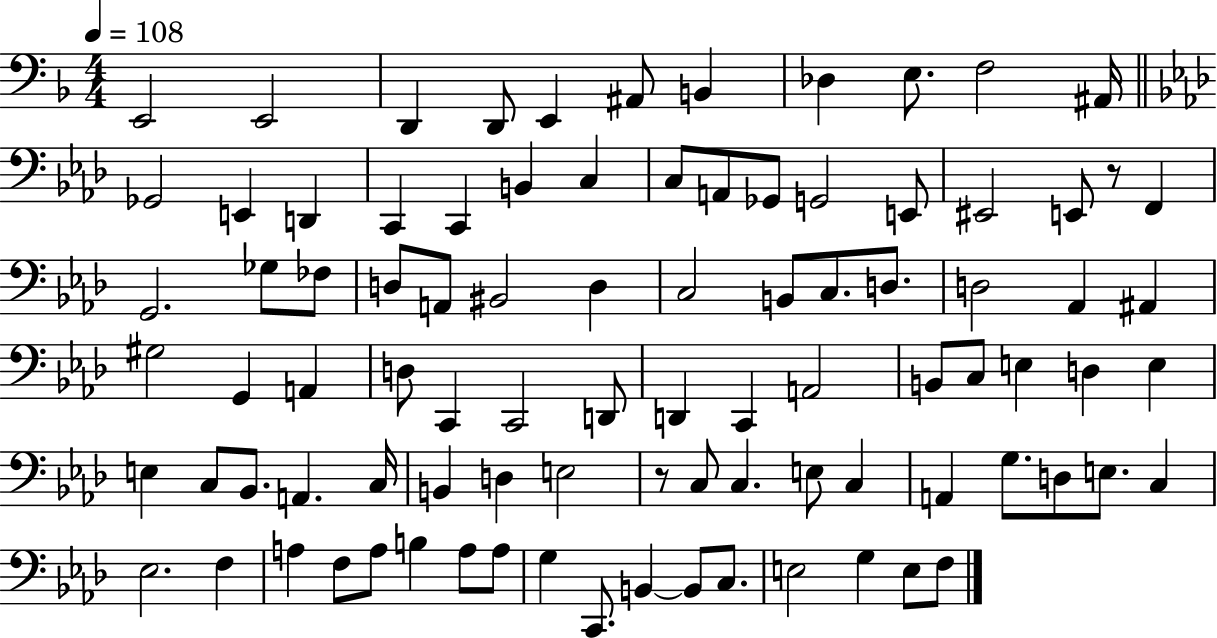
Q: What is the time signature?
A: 4/4